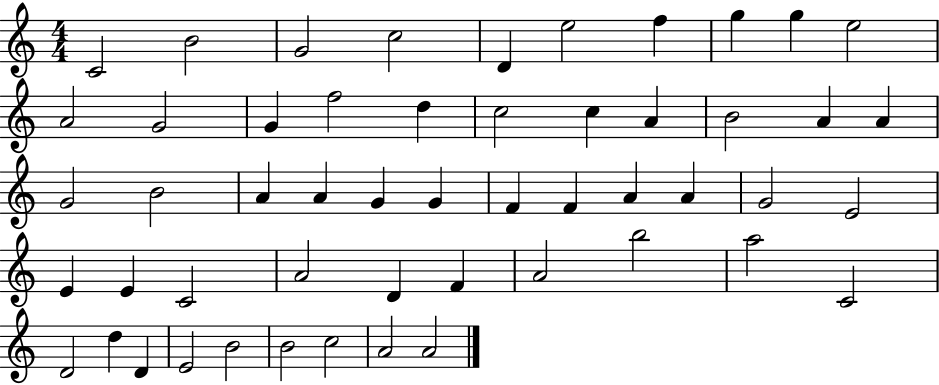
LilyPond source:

{
  \clef treble
  \numericTimeSignature
  \time 4/4
  \key c \major
  c'2 b'2 | g'2 c''2 | d'4 e''2 f''4 | g''4 g''4 e''2 | \break a'2 g'2 | g'4 f''2 d''4 | c''2 c''4 a'4 | b'2 a'4 a'4 | \break g'2 b'2 | a'4 a'4 g'4 g'4 | f'4 f'4 a'4 a'4 | g'2 e'2 | \break e'4 e'4 c'2 | a'2 d'4 f'4 | a'2 b''2 | a''2 c'2 | \break d'2 d''4 d'4 | e'2 b'2 | b'2 c''2 | a'2 a'2 | \break \bar "|."
}